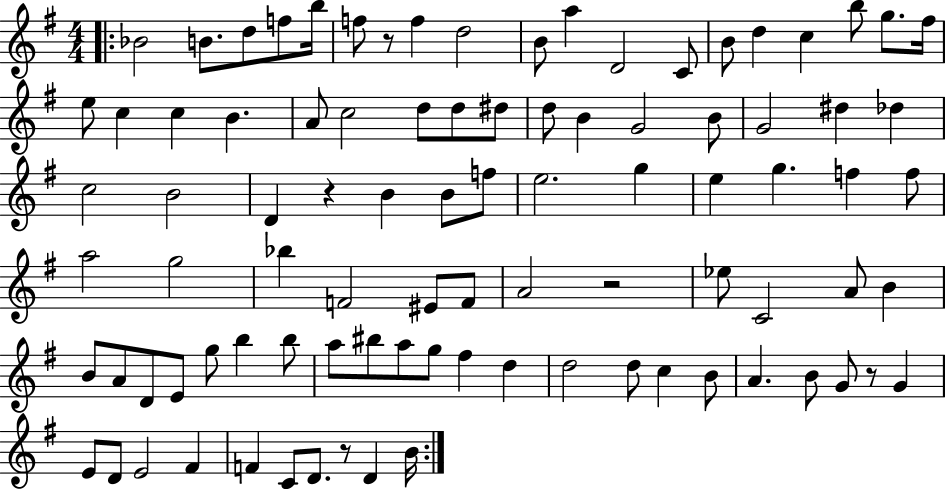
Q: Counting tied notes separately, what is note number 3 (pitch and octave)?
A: D5